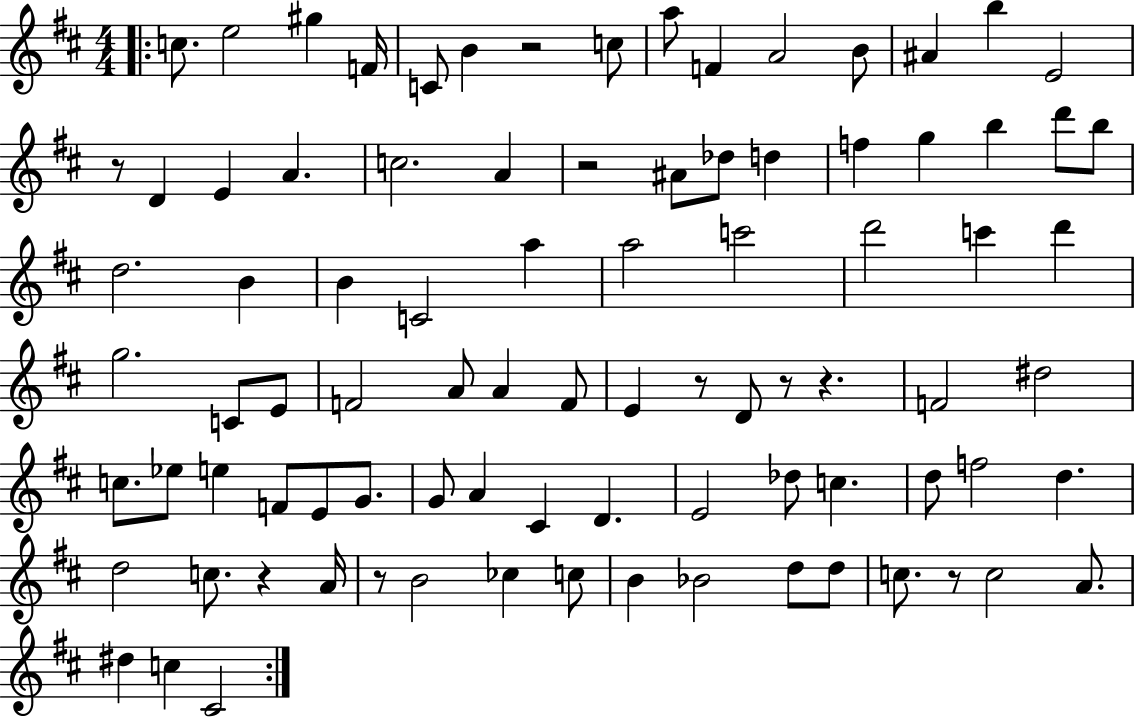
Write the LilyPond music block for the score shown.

{
  \clef treble
  \numericTimeSignature
  \time 4/4
  \key d \major
  \repeat volta 2 { \bar ".|:" c''8. e''2 gis''4 f'16 | c'8 b'4 r2 c''8 | a''8 f'4 a'2 b'8 | ais'4 b''4 e'2 | \break r8 d'4 e'4 a'4. | c''2. a'4 | r2 ais'8 des''8 d''4 | f''4 g''4 b''4 d'''8 b''8 | \break d''2. b'4 | b'4 c'2 a''4 | a''2 c'''2 | d'''2 c'''4 d'''4 | \break g''2. c'8 e'8 | f'2 a'8 a'4 f'8 | e'4 r8 d'8 r8 r4. | f'2 dis''2 | \break c''8. ees''8 e''4 f'8 e'8 g'8. | g'8 a'4 cis'4 d'4. | e'2 des''8 c''4. | d''8 f''2 d''4. | \break d''2 c''8. r4 a'16 | r8 b'2 ces''4 c''8 | b'4 bes'2 d''8 d''8 | c''8. r8 c''2 a'8. | \break dis''4 c''4 cis'2 | }
}